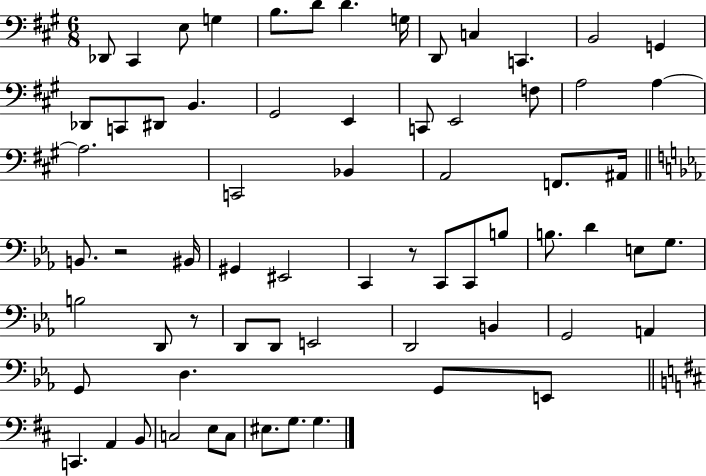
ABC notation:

X:1
T:
M:6/8
L:1/8
K:A clef=bass
_D,, C,,2 E, =G,2 | B,3/2 D D3 =G,/2 | D,, =C,2 =C,,3 | B,,4 =G,,2 |
_D,, =C,, ^D,, B,,3 | G,,4 E,,2 | =C,, E,,4 =F, | A,4 A,2- |
A,6 | =C,,4 _B,,2 | A,,4 =F,,3/2 ^A,,/2 ||
K:Eb clef=bass
=B,,3/2 z4 ^B,,/2 | ^G,,2 ^E,,4 | C,,2 z C,, C,, =B, | =B,3/2 D2 =E, G,3/2 |
=B,4 D,, z | D,, D,, =E,,4 | D,,4 =B,,2 | G,,4 =A,,2 |
G,, D,3 G,, =E,, ||
K:D clef=bass
=C,,3 A,,2 B,, | =C,4 E, =C, | ^E,3/2 G,3/2 G,3 |]